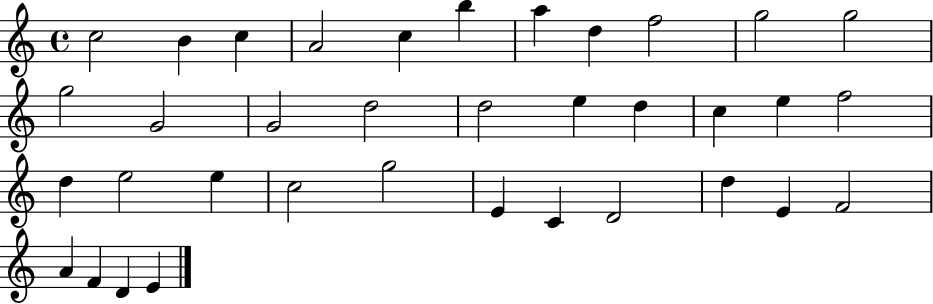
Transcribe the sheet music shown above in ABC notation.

X:1
T:
M:C
L:1/8
K:C
c4 B2 c2 | A4 c2 b2 | a2 d2 f4 | g4 g4 |
g4 G4 | G4 d4 | d4 e2 d2 | c2 e2 f4 |
d2 e4 e2 | c4 g4 | E2 C2 D4 | d2 E2 F4 |
A2 F2 D2 E2 |]